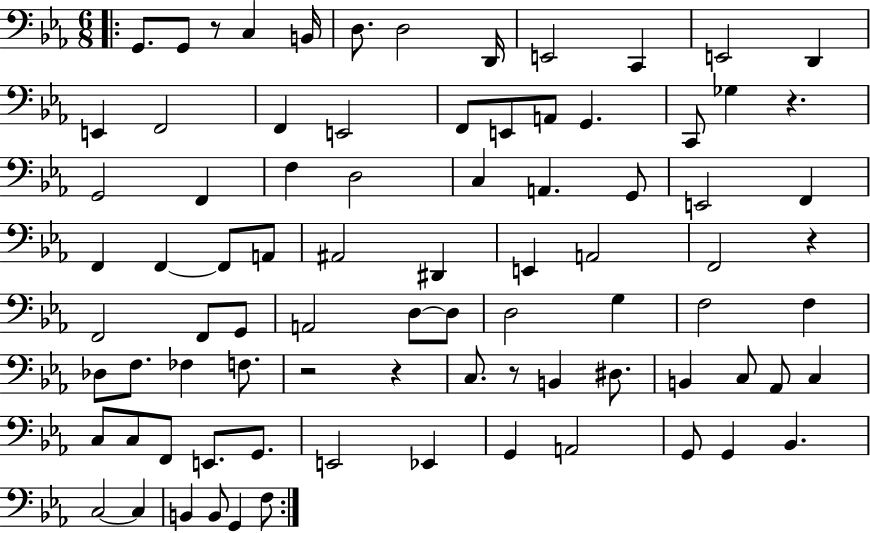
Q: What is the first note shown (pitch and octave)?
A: G2